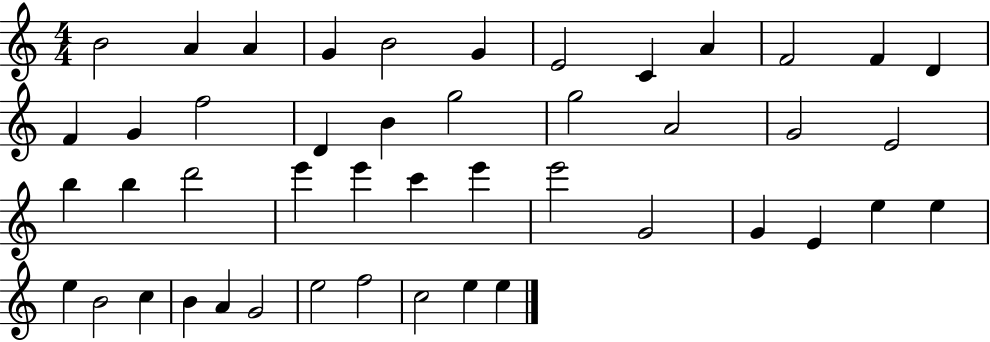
X:1
T:
M:4/4
L:1/8
K:C
B4 A2 A2 | G2 B4 G2 | E4 C2 A2 | F4 F2 D2 |
F2 G2 f4 | D2 B2 g4 | g4 A4 | G4 E4 |
b2 b2 d'4 | e'2 e'2 c'2 e'2 | e'4 G4 | G2 E2 e2 e2 |
e2 B4 c2 | B2 A2 G4 | e4 f4 | c4 e2 e2 |]